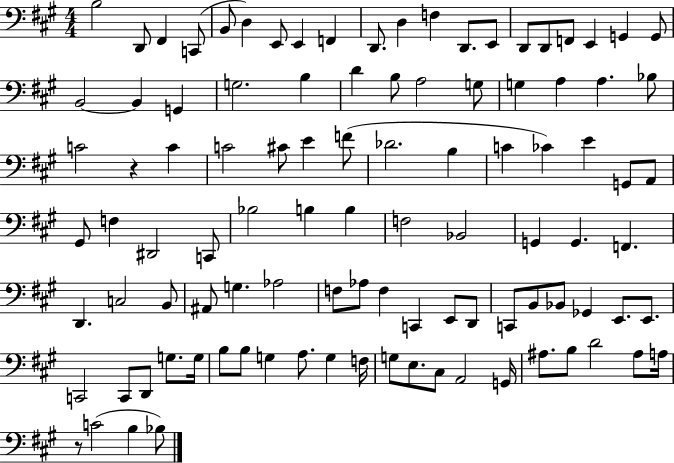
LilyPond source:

{
  \clef bass
  \numericTimeSignature
  \time 4/4
  \key a \major
  b2 d,8 fis,4 c,8( | b,8 d4) e,8 e,4 f,4 | d,8. d4 f4 d,8. e,8 | d,8 d,8 f,8 e,4 g,4 g,8 | \break b,2~ b,4 g,4 | g2. b4 | d'4 b8 a2 g8 | g4 a4 a4. bes8 | \break c'2 r4 c'4 | c'2 cis'8 e'4 f'8( | des'2. b4 | c'4 ces'4) e'4 g,8 a,8 | \break gis,8 f4 dis,2 c,8 | bes2 b4 b4 | f2 bes,2 | g,4 g,4. f,4. | \break d,4. c2 b,8 | ais,8 g4. aes2 | f8 aes8 f4 c,4 e,8 d,8 | c,8 b,8 bes,8 ges,4 e,8. e,8. | \break c,2 c,8 d,8 g8. g16 | b8 b8 g4 a8. g4 f16 | g8 e8. cis8 a,2 g,16 | ais8. b8 d'2 ais8 a16 | \break r8 c'2( b4 bes8) | \bar "|."
}